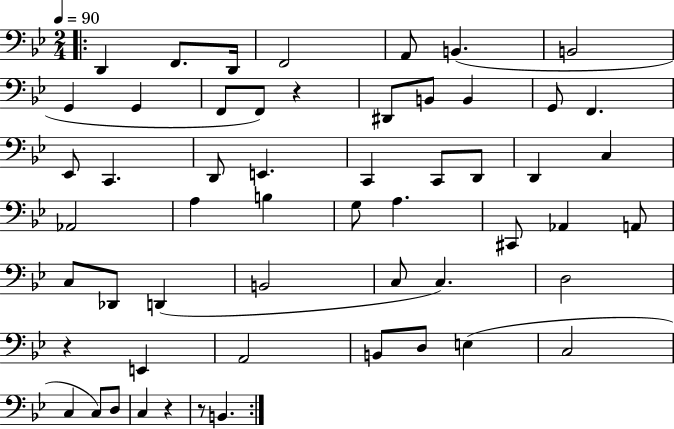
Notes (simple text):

D2/q F2/e. D2/s F2/h A2/e B2/q. B2/h G2/q G2/q F2/e F2/e R/q D#2/e B2/e B2/q G2/e F2/q. Eb2/e C2/q. D2/e E2/q. C2/q C2/e D2/e D2/q C3/q Ab2/h A3/q B3/q G3/e A3/q. C#2/e Ab2/q A2/e C3/e Db2/e D2/q B2/h C3/e C3/q. D3/h R/q E2/q A2/h B2/e D3/e E3/q C3/h C3/q C3/e D3/e C3/q R/q R/e B2/q.